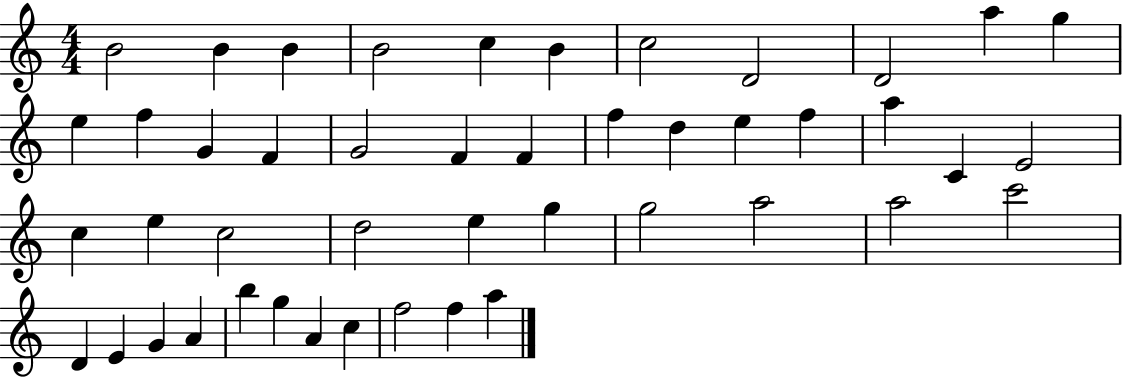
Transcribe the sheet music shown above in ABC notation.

X:1
T:
M:4/4
L:1/8
K:C
B4 B2 B2 | B4 c2 B2 | c4 D4 | D4 a2 g2 |
e2 f2 G2 F2 | G4 F2 F2 | f2 d2 e2 f2 | a2 C2 E4 |
c2 e2 c4 | d4 e2 g2 | g4 a4 | a4 c'4 |
D2 E2 G2 A2 | b2 g2 A2 c2 | f4 f2 a2 |]